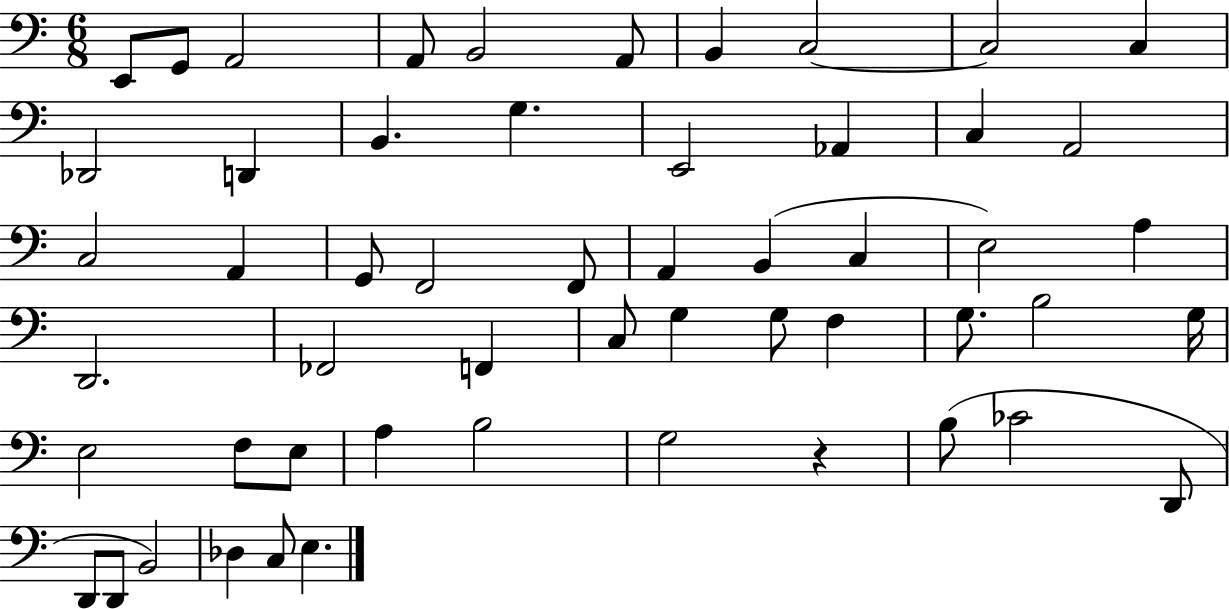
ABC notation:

X:1
T:
M:6/8
L:1/8
K:C clef=bass
E,, G,, A,,4 | A,, B,,4 A,, | B,,2 C,4- | C,4 C,2 |
_D,,4 =D,,2 | B,,3 G,3 | E,,4 _A,,2 | C,2 A,,4 |
C,4 A,,2 | G,, F,,4 F,, | A,,2 (B,,2 C,2 | E,4) A,2 |
D,,6 | _F,,4 =F,,2 | C, G,2 G, F,2 | G,3/2 B,4 G,/2 |
E,4 F, E, | A,2 B,4 | G,4 z2 | (B, _C4 D,, |
D,, D,, B,,4) | _D,2 C, E,3 |]